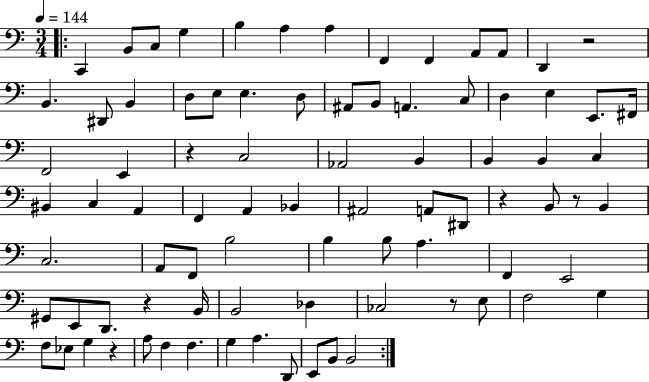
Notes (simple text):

C2/q B2/e C3/e G3/q B3/q A3/q A3/q F2/q F2/q A2/e A2/e D2/q R/h B2/q. D#2/e B2/q D3/e E3/e E3/q. D3/e A#2/e B2/e A2/q. C3/e D3/q E3/q E2/e. F#2/s F2/h E2/q R/q C3/h Ab2/h B2/q B2/q B2/q C3/q B#2/q C3/q A2/q F2/q A2/q Bb2/q A#2/h A2/e D#2/e R/q B2/e R/e B2/q C3/h. A2/e F2/e B3/h B3/q B3/e A3/q. F2/q E2/h G#2/e E2/e D2/e. R/q B2/s B2/h Db3/q Cb3/h R/e E3/e F3/h G3/q F3/e Eb3/e G3/q R/q A3/e F3/q F3/q. G3/q A3/q. D2/e E2/e B2/e B2/h